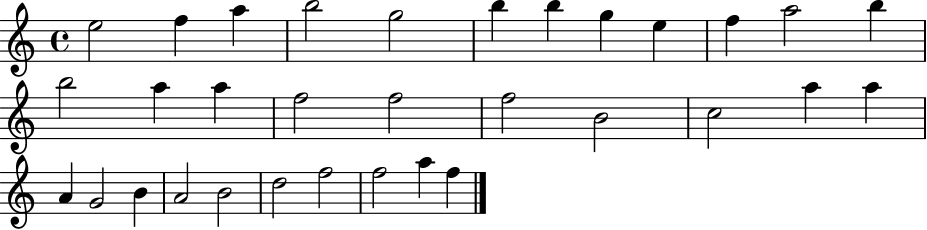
E5/h F5/q A5/q B5/h G5/h B5/q B5/q G5/q E5/q F5/q A5/h B5/q B5/h A5/q A5/q F5/h F5/h F5/h B4/h C5/h A5/q A5/q A4/q G4/h B4/q A4/h B4/h D5/h F5/h F5/h A5/q F5/q